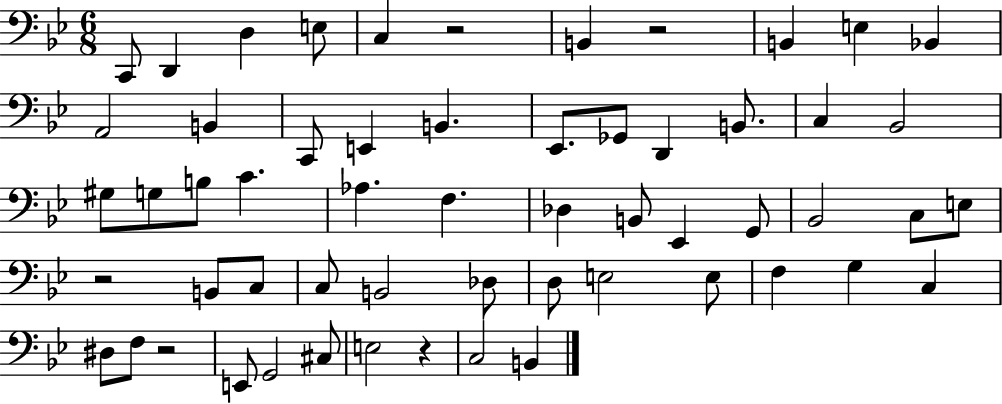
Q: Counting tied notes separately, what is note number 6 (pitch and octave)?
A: B2